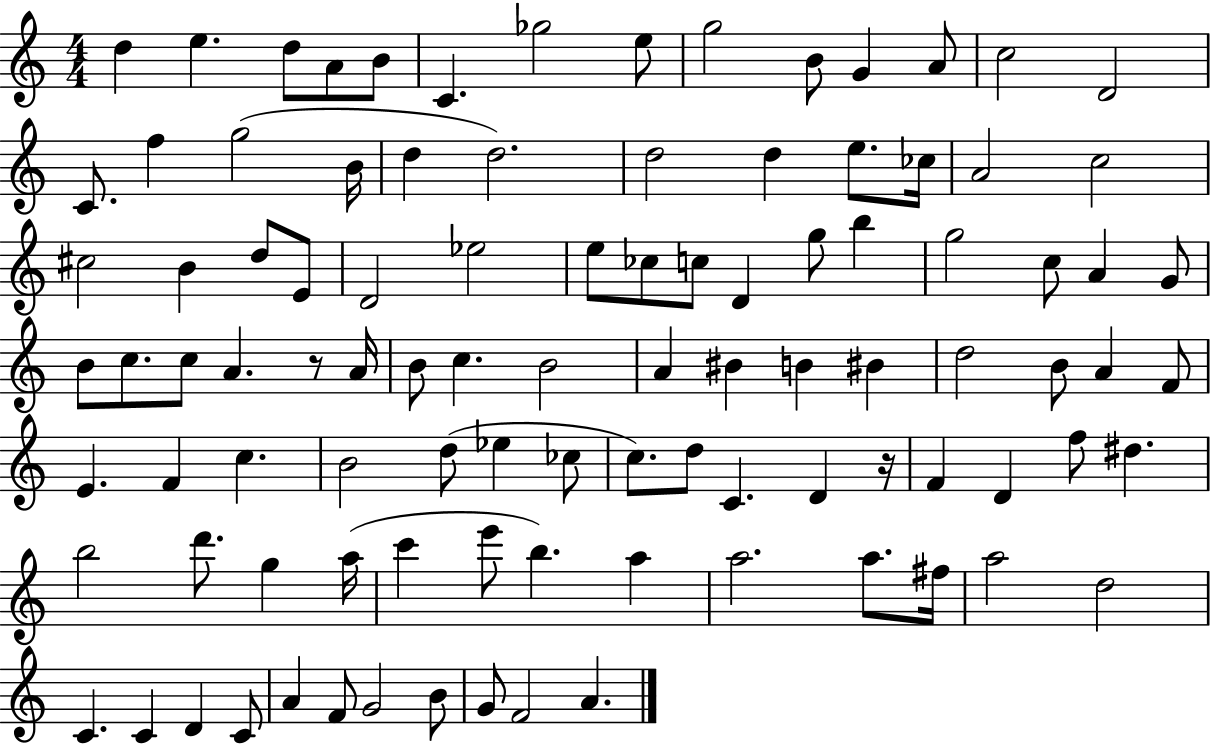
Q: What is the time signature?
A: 4/4